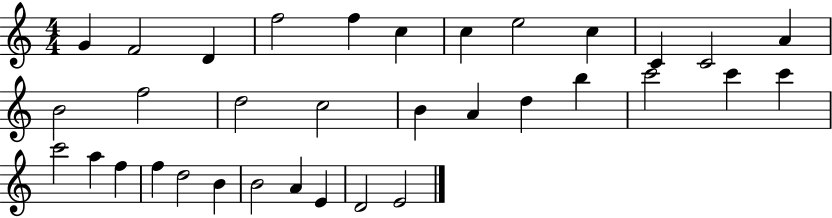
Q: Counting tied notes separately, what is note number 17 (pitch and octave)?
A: B4